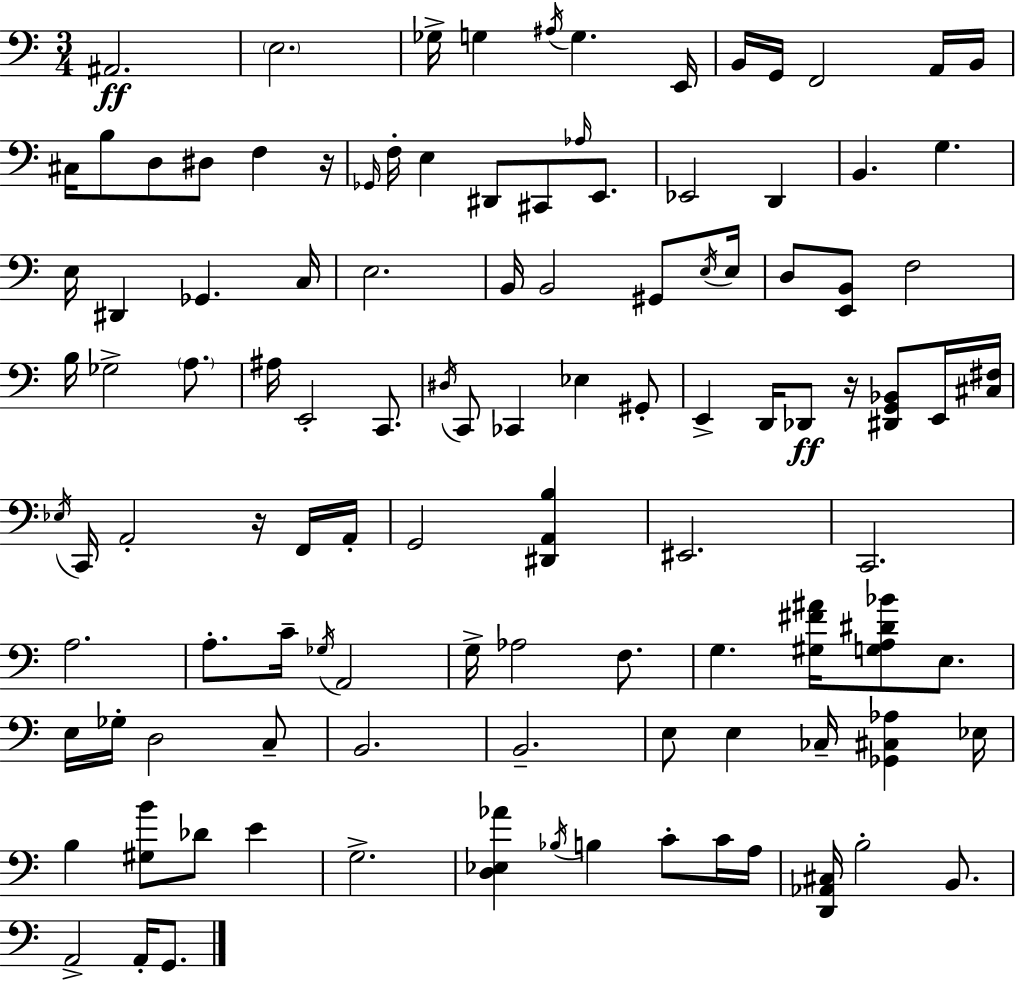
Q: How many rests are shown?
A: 3